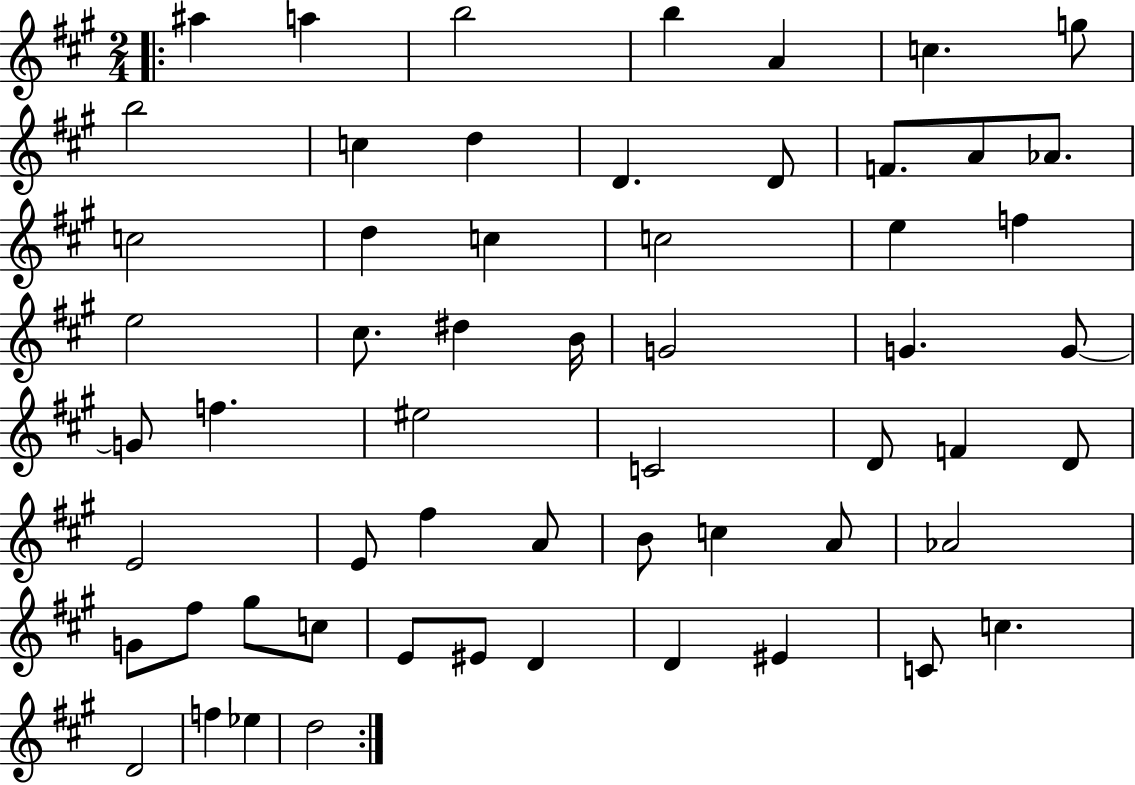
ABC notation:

X:1
T:
M:2/4
L:1/8
K:A
|: ^a2 =a2 | b4 | b2 A2 | =c3 =g |
b4 | =c2 d2 | D3 D | =F3/2 A _A3/2 |
=c4 | d2 =c2 | =c4 | e2 =f2 |
e4 | c3/2 ^d2 B/2 | =G4 | =G3 =G- |
=G =f3 | ^e4 | =C4 | D =F2 D |
E4 | E f2 A | B =c2 A | _A4 |
=G f ^g =c | E ^E D2 | D2 ^E2 | =C =c3 |
D4 | =f2 _e2 | d4 :|